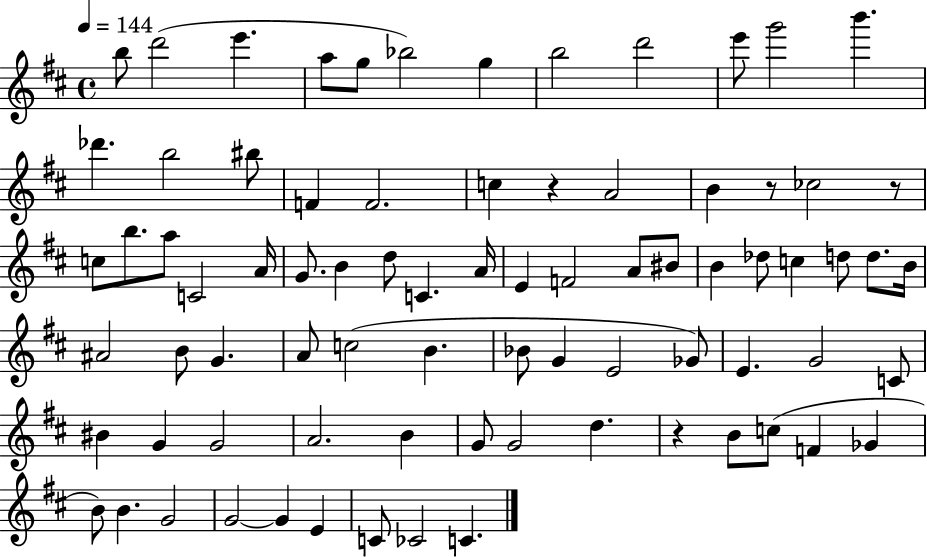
{
  \clef treble
  \time 4/4
  \defaultTimeSignature
  \key d \major
  \tempo 4 = 144
  b''8 d'''2( e'''4. | a''8 g''8 bes''2) g''4 | b''2 d'''2 | e'''8 g'''2 b'''4. | \break des'''4. b''2 bis''8 | f'4 f'2. | c''4 r4 a'2 | b'4 r8 ces''2 r8 | \break c''8 b''8. a''8 c'2 a'16 | g'8. b'4 d''8 c'4. a'16 | e'4 f'2 a'8 bis'8 | b'4 des''8 c''4 d''8 d''8. b'16 | \break ais'2 b'8 g'4. | a'8 c''2( b'4. | bes'8 g'4 e'2 ges'8) | e'4. g'2 c'8 | \break bis'4 g'4 g'2 | a'2. b'4 | g'8 g'2 d''4. | r4 b'8 c''8( f'4 ges'4 | \break b'8) b'4. g'2 | g'2~ g'4 e'4 | c'8 ces'2 c'4. | \bar "|."
}